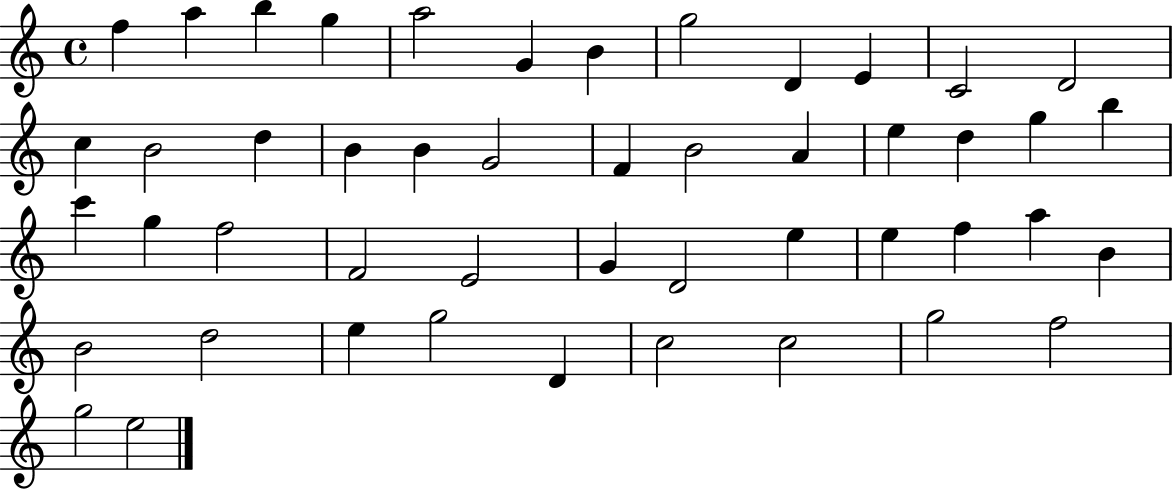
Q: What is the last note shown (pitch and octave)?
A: E5